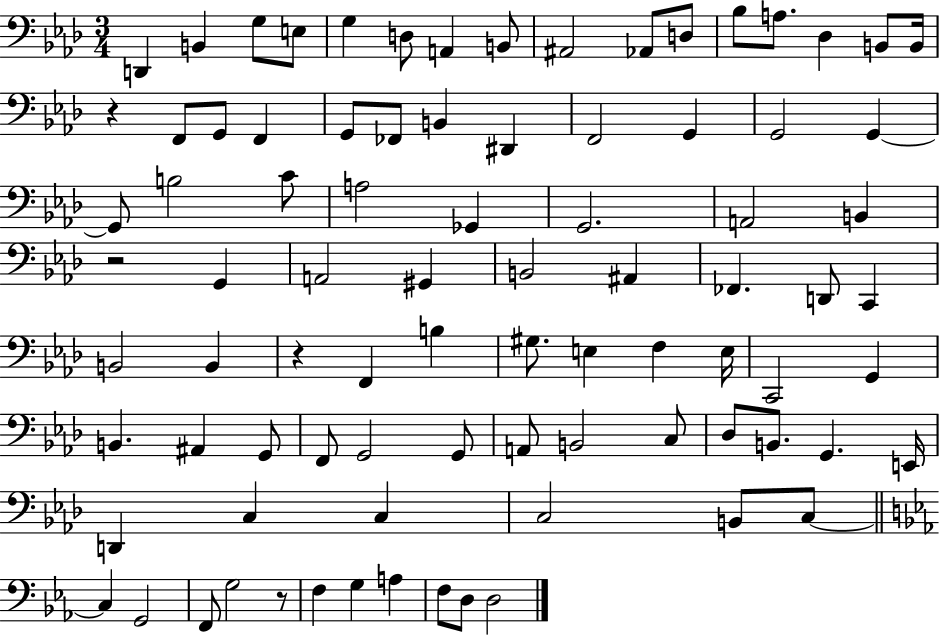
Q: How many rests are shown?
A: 4